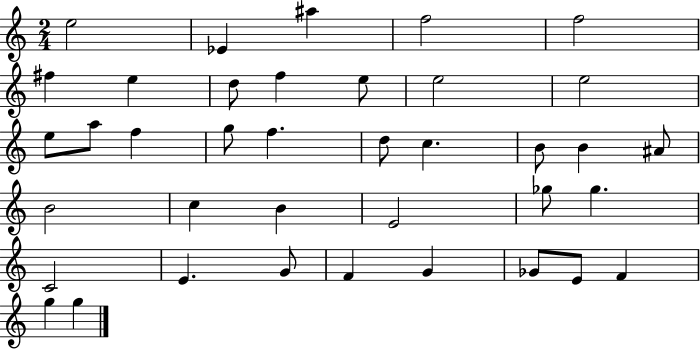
X:1
T:
M:2/4
L:1/8
K:C
e4 | _E2 ^a2 | f4 | f4 |
^f2 e2 | d f2 e | e4 | e4 |
e a f2 | g f3 | d c3 | B B2 ^A |
B4 | c2 B2 | E4 | _g _g3 |
C4 | E3 G | F2 G2 | _G E F2 |
g2 g2 |]